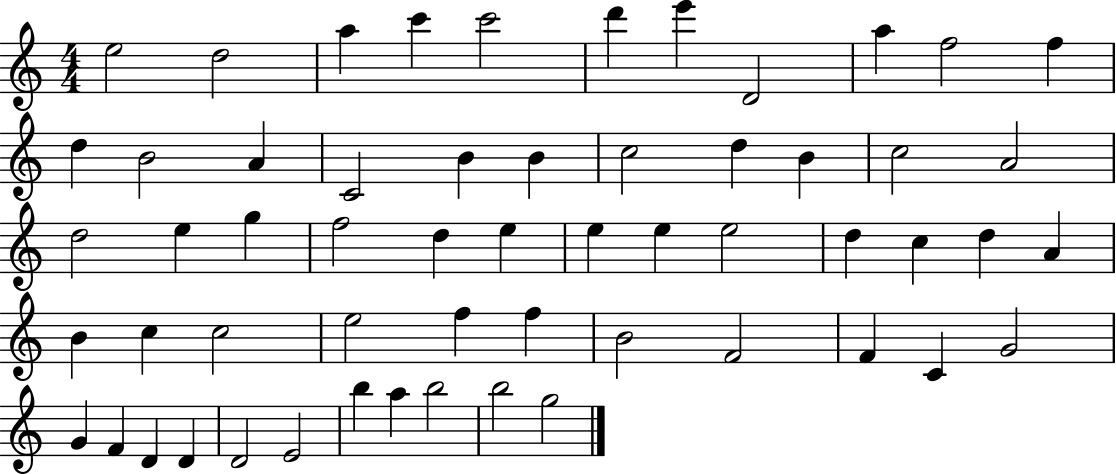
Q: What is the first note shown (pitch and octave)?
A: E5